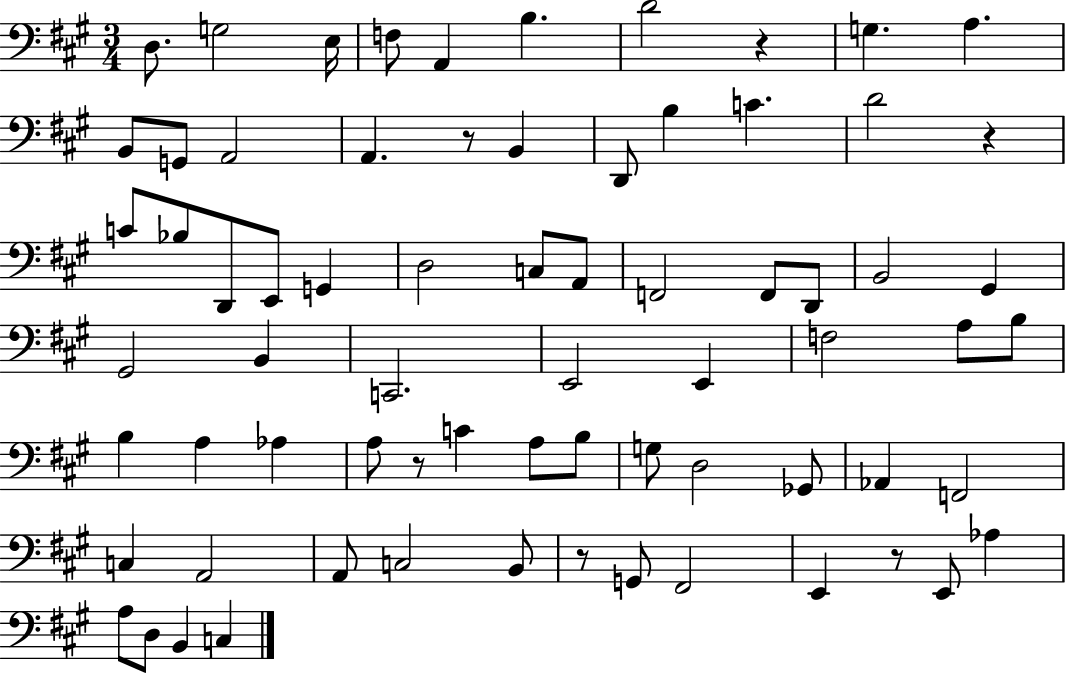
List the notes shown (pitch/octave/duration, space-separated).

D3/e. G3/h E3/s F3/e A2/q B3/q. D4/h R/q G3/q. A3/q. B2/e G2/e A2/h A2/q. R/e B2/q D2/e B3/q C4/q. D4/h R/q C4/e Bb3/e D2/e E2/e G2/q D3/h C3/e A2/e F2/h F2/e D2/e B2/h G#2/q G#2/h B2/q C2/h. E2/h E2/q F3/h A3/e B3/e B3/q A3/q Ab3/q A3/e R/e C4/q A3/e B3/e G3/e D3/h Gb2/e Ab2/q F2/h C3/q A2/h A2/e C3/h B2/e R/e G2/e F#2/h E2/q R/e E2/e Ab3/q A3/e D3/e B2/q C3/q